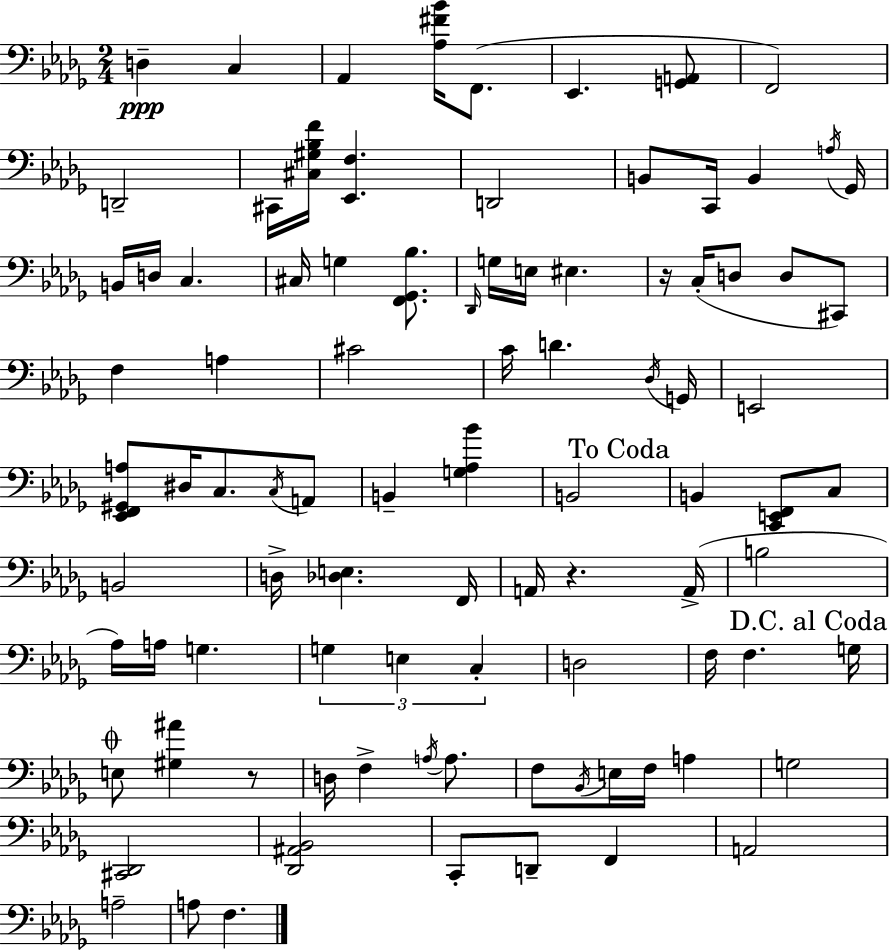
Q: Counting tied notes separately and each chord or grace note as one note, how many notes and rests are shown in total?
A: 92